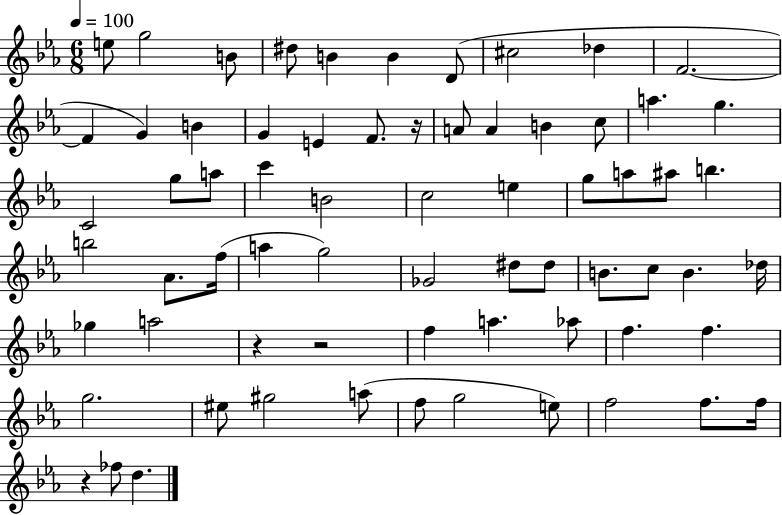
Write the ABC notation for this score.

X:1
T:
M:6/8
L:1/8
Q:1/4=100
K:Eb
=e g4 =B | ^d =B2 =B2 (=D | ^c4 _d2 | F6- |
F2 G2) =B2 | G2 =E2 F3/2 z/2 | =A =A2 =B2 c | =a3 g3 |
C4 g =a | c'2 =B4 | c4 =e2 | g =a ^a =b3 |
=b4 A3/2 (f/2 | =a2 g4) | _G4 ^d ^d | =B3/2 c =B3 _d/2 |
_g2 =a4 | z2 z4 | f2 =a3 _a | f3 f3 |
g6 | ^e ^g4 (=a | f g4 =e) | f4 f3/2 f/2 |
z2 _f d3 |]